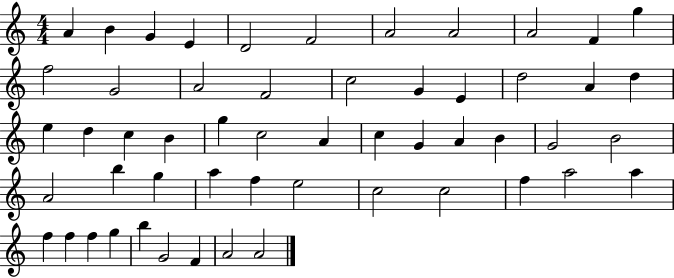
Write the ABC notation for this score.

X:1
T:
M:4/4
L:1/8
K:C
A2 B2 G2 E2 | D4 F4 | A4 A4 | A4 F2 g2 |
f4 G4 | A4 F4 | c4 G2 E2 | d4 A2 d2 |
e2 d2 c2 B2 | g2 c4 A2 | c2 G2 A2 B2 | G4 B4 |
A4 b2 g2 | a2 f2 e4 | c4 c4 | f2 a4 a2 |
f2 f2 f2 g2 | b2 G4 F2 | A4 A4 |]